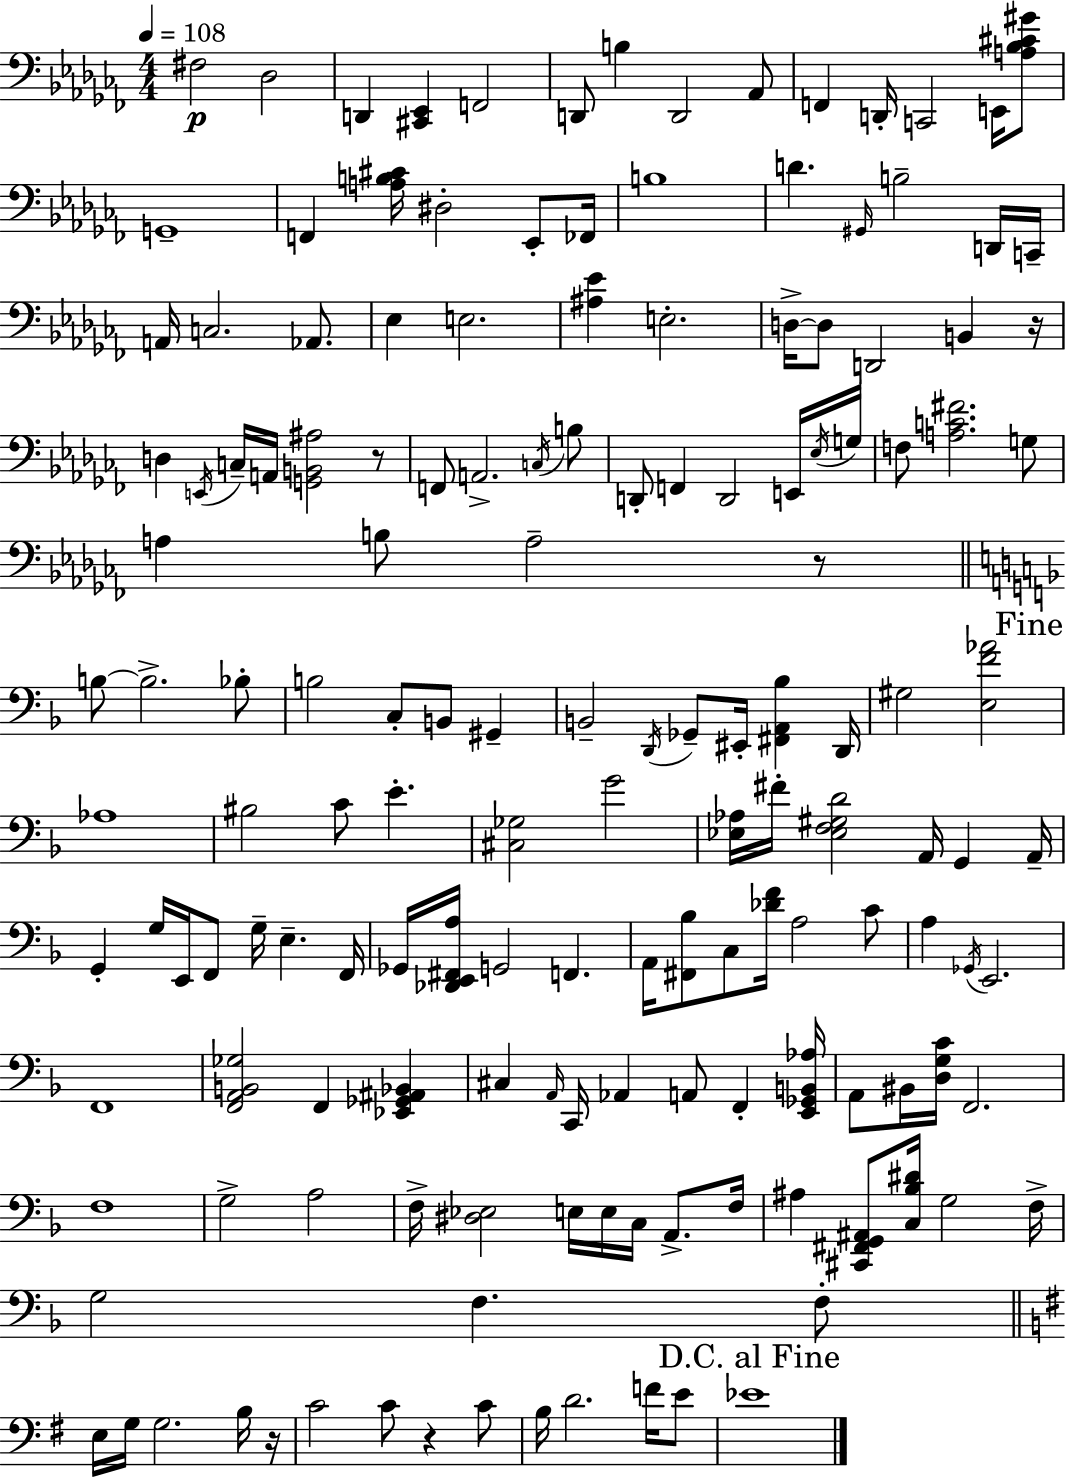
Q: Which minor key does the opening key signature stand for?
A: Ab minor